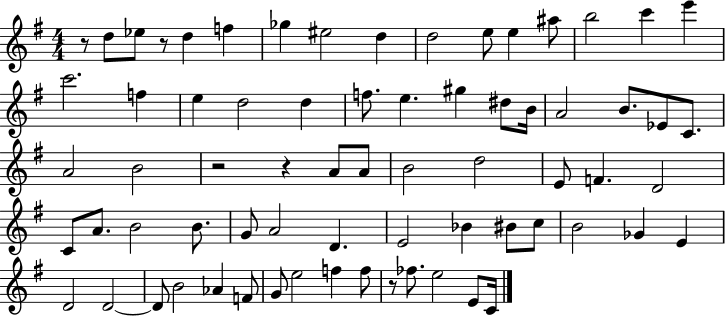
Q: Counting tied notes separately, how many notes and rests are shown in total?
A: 70